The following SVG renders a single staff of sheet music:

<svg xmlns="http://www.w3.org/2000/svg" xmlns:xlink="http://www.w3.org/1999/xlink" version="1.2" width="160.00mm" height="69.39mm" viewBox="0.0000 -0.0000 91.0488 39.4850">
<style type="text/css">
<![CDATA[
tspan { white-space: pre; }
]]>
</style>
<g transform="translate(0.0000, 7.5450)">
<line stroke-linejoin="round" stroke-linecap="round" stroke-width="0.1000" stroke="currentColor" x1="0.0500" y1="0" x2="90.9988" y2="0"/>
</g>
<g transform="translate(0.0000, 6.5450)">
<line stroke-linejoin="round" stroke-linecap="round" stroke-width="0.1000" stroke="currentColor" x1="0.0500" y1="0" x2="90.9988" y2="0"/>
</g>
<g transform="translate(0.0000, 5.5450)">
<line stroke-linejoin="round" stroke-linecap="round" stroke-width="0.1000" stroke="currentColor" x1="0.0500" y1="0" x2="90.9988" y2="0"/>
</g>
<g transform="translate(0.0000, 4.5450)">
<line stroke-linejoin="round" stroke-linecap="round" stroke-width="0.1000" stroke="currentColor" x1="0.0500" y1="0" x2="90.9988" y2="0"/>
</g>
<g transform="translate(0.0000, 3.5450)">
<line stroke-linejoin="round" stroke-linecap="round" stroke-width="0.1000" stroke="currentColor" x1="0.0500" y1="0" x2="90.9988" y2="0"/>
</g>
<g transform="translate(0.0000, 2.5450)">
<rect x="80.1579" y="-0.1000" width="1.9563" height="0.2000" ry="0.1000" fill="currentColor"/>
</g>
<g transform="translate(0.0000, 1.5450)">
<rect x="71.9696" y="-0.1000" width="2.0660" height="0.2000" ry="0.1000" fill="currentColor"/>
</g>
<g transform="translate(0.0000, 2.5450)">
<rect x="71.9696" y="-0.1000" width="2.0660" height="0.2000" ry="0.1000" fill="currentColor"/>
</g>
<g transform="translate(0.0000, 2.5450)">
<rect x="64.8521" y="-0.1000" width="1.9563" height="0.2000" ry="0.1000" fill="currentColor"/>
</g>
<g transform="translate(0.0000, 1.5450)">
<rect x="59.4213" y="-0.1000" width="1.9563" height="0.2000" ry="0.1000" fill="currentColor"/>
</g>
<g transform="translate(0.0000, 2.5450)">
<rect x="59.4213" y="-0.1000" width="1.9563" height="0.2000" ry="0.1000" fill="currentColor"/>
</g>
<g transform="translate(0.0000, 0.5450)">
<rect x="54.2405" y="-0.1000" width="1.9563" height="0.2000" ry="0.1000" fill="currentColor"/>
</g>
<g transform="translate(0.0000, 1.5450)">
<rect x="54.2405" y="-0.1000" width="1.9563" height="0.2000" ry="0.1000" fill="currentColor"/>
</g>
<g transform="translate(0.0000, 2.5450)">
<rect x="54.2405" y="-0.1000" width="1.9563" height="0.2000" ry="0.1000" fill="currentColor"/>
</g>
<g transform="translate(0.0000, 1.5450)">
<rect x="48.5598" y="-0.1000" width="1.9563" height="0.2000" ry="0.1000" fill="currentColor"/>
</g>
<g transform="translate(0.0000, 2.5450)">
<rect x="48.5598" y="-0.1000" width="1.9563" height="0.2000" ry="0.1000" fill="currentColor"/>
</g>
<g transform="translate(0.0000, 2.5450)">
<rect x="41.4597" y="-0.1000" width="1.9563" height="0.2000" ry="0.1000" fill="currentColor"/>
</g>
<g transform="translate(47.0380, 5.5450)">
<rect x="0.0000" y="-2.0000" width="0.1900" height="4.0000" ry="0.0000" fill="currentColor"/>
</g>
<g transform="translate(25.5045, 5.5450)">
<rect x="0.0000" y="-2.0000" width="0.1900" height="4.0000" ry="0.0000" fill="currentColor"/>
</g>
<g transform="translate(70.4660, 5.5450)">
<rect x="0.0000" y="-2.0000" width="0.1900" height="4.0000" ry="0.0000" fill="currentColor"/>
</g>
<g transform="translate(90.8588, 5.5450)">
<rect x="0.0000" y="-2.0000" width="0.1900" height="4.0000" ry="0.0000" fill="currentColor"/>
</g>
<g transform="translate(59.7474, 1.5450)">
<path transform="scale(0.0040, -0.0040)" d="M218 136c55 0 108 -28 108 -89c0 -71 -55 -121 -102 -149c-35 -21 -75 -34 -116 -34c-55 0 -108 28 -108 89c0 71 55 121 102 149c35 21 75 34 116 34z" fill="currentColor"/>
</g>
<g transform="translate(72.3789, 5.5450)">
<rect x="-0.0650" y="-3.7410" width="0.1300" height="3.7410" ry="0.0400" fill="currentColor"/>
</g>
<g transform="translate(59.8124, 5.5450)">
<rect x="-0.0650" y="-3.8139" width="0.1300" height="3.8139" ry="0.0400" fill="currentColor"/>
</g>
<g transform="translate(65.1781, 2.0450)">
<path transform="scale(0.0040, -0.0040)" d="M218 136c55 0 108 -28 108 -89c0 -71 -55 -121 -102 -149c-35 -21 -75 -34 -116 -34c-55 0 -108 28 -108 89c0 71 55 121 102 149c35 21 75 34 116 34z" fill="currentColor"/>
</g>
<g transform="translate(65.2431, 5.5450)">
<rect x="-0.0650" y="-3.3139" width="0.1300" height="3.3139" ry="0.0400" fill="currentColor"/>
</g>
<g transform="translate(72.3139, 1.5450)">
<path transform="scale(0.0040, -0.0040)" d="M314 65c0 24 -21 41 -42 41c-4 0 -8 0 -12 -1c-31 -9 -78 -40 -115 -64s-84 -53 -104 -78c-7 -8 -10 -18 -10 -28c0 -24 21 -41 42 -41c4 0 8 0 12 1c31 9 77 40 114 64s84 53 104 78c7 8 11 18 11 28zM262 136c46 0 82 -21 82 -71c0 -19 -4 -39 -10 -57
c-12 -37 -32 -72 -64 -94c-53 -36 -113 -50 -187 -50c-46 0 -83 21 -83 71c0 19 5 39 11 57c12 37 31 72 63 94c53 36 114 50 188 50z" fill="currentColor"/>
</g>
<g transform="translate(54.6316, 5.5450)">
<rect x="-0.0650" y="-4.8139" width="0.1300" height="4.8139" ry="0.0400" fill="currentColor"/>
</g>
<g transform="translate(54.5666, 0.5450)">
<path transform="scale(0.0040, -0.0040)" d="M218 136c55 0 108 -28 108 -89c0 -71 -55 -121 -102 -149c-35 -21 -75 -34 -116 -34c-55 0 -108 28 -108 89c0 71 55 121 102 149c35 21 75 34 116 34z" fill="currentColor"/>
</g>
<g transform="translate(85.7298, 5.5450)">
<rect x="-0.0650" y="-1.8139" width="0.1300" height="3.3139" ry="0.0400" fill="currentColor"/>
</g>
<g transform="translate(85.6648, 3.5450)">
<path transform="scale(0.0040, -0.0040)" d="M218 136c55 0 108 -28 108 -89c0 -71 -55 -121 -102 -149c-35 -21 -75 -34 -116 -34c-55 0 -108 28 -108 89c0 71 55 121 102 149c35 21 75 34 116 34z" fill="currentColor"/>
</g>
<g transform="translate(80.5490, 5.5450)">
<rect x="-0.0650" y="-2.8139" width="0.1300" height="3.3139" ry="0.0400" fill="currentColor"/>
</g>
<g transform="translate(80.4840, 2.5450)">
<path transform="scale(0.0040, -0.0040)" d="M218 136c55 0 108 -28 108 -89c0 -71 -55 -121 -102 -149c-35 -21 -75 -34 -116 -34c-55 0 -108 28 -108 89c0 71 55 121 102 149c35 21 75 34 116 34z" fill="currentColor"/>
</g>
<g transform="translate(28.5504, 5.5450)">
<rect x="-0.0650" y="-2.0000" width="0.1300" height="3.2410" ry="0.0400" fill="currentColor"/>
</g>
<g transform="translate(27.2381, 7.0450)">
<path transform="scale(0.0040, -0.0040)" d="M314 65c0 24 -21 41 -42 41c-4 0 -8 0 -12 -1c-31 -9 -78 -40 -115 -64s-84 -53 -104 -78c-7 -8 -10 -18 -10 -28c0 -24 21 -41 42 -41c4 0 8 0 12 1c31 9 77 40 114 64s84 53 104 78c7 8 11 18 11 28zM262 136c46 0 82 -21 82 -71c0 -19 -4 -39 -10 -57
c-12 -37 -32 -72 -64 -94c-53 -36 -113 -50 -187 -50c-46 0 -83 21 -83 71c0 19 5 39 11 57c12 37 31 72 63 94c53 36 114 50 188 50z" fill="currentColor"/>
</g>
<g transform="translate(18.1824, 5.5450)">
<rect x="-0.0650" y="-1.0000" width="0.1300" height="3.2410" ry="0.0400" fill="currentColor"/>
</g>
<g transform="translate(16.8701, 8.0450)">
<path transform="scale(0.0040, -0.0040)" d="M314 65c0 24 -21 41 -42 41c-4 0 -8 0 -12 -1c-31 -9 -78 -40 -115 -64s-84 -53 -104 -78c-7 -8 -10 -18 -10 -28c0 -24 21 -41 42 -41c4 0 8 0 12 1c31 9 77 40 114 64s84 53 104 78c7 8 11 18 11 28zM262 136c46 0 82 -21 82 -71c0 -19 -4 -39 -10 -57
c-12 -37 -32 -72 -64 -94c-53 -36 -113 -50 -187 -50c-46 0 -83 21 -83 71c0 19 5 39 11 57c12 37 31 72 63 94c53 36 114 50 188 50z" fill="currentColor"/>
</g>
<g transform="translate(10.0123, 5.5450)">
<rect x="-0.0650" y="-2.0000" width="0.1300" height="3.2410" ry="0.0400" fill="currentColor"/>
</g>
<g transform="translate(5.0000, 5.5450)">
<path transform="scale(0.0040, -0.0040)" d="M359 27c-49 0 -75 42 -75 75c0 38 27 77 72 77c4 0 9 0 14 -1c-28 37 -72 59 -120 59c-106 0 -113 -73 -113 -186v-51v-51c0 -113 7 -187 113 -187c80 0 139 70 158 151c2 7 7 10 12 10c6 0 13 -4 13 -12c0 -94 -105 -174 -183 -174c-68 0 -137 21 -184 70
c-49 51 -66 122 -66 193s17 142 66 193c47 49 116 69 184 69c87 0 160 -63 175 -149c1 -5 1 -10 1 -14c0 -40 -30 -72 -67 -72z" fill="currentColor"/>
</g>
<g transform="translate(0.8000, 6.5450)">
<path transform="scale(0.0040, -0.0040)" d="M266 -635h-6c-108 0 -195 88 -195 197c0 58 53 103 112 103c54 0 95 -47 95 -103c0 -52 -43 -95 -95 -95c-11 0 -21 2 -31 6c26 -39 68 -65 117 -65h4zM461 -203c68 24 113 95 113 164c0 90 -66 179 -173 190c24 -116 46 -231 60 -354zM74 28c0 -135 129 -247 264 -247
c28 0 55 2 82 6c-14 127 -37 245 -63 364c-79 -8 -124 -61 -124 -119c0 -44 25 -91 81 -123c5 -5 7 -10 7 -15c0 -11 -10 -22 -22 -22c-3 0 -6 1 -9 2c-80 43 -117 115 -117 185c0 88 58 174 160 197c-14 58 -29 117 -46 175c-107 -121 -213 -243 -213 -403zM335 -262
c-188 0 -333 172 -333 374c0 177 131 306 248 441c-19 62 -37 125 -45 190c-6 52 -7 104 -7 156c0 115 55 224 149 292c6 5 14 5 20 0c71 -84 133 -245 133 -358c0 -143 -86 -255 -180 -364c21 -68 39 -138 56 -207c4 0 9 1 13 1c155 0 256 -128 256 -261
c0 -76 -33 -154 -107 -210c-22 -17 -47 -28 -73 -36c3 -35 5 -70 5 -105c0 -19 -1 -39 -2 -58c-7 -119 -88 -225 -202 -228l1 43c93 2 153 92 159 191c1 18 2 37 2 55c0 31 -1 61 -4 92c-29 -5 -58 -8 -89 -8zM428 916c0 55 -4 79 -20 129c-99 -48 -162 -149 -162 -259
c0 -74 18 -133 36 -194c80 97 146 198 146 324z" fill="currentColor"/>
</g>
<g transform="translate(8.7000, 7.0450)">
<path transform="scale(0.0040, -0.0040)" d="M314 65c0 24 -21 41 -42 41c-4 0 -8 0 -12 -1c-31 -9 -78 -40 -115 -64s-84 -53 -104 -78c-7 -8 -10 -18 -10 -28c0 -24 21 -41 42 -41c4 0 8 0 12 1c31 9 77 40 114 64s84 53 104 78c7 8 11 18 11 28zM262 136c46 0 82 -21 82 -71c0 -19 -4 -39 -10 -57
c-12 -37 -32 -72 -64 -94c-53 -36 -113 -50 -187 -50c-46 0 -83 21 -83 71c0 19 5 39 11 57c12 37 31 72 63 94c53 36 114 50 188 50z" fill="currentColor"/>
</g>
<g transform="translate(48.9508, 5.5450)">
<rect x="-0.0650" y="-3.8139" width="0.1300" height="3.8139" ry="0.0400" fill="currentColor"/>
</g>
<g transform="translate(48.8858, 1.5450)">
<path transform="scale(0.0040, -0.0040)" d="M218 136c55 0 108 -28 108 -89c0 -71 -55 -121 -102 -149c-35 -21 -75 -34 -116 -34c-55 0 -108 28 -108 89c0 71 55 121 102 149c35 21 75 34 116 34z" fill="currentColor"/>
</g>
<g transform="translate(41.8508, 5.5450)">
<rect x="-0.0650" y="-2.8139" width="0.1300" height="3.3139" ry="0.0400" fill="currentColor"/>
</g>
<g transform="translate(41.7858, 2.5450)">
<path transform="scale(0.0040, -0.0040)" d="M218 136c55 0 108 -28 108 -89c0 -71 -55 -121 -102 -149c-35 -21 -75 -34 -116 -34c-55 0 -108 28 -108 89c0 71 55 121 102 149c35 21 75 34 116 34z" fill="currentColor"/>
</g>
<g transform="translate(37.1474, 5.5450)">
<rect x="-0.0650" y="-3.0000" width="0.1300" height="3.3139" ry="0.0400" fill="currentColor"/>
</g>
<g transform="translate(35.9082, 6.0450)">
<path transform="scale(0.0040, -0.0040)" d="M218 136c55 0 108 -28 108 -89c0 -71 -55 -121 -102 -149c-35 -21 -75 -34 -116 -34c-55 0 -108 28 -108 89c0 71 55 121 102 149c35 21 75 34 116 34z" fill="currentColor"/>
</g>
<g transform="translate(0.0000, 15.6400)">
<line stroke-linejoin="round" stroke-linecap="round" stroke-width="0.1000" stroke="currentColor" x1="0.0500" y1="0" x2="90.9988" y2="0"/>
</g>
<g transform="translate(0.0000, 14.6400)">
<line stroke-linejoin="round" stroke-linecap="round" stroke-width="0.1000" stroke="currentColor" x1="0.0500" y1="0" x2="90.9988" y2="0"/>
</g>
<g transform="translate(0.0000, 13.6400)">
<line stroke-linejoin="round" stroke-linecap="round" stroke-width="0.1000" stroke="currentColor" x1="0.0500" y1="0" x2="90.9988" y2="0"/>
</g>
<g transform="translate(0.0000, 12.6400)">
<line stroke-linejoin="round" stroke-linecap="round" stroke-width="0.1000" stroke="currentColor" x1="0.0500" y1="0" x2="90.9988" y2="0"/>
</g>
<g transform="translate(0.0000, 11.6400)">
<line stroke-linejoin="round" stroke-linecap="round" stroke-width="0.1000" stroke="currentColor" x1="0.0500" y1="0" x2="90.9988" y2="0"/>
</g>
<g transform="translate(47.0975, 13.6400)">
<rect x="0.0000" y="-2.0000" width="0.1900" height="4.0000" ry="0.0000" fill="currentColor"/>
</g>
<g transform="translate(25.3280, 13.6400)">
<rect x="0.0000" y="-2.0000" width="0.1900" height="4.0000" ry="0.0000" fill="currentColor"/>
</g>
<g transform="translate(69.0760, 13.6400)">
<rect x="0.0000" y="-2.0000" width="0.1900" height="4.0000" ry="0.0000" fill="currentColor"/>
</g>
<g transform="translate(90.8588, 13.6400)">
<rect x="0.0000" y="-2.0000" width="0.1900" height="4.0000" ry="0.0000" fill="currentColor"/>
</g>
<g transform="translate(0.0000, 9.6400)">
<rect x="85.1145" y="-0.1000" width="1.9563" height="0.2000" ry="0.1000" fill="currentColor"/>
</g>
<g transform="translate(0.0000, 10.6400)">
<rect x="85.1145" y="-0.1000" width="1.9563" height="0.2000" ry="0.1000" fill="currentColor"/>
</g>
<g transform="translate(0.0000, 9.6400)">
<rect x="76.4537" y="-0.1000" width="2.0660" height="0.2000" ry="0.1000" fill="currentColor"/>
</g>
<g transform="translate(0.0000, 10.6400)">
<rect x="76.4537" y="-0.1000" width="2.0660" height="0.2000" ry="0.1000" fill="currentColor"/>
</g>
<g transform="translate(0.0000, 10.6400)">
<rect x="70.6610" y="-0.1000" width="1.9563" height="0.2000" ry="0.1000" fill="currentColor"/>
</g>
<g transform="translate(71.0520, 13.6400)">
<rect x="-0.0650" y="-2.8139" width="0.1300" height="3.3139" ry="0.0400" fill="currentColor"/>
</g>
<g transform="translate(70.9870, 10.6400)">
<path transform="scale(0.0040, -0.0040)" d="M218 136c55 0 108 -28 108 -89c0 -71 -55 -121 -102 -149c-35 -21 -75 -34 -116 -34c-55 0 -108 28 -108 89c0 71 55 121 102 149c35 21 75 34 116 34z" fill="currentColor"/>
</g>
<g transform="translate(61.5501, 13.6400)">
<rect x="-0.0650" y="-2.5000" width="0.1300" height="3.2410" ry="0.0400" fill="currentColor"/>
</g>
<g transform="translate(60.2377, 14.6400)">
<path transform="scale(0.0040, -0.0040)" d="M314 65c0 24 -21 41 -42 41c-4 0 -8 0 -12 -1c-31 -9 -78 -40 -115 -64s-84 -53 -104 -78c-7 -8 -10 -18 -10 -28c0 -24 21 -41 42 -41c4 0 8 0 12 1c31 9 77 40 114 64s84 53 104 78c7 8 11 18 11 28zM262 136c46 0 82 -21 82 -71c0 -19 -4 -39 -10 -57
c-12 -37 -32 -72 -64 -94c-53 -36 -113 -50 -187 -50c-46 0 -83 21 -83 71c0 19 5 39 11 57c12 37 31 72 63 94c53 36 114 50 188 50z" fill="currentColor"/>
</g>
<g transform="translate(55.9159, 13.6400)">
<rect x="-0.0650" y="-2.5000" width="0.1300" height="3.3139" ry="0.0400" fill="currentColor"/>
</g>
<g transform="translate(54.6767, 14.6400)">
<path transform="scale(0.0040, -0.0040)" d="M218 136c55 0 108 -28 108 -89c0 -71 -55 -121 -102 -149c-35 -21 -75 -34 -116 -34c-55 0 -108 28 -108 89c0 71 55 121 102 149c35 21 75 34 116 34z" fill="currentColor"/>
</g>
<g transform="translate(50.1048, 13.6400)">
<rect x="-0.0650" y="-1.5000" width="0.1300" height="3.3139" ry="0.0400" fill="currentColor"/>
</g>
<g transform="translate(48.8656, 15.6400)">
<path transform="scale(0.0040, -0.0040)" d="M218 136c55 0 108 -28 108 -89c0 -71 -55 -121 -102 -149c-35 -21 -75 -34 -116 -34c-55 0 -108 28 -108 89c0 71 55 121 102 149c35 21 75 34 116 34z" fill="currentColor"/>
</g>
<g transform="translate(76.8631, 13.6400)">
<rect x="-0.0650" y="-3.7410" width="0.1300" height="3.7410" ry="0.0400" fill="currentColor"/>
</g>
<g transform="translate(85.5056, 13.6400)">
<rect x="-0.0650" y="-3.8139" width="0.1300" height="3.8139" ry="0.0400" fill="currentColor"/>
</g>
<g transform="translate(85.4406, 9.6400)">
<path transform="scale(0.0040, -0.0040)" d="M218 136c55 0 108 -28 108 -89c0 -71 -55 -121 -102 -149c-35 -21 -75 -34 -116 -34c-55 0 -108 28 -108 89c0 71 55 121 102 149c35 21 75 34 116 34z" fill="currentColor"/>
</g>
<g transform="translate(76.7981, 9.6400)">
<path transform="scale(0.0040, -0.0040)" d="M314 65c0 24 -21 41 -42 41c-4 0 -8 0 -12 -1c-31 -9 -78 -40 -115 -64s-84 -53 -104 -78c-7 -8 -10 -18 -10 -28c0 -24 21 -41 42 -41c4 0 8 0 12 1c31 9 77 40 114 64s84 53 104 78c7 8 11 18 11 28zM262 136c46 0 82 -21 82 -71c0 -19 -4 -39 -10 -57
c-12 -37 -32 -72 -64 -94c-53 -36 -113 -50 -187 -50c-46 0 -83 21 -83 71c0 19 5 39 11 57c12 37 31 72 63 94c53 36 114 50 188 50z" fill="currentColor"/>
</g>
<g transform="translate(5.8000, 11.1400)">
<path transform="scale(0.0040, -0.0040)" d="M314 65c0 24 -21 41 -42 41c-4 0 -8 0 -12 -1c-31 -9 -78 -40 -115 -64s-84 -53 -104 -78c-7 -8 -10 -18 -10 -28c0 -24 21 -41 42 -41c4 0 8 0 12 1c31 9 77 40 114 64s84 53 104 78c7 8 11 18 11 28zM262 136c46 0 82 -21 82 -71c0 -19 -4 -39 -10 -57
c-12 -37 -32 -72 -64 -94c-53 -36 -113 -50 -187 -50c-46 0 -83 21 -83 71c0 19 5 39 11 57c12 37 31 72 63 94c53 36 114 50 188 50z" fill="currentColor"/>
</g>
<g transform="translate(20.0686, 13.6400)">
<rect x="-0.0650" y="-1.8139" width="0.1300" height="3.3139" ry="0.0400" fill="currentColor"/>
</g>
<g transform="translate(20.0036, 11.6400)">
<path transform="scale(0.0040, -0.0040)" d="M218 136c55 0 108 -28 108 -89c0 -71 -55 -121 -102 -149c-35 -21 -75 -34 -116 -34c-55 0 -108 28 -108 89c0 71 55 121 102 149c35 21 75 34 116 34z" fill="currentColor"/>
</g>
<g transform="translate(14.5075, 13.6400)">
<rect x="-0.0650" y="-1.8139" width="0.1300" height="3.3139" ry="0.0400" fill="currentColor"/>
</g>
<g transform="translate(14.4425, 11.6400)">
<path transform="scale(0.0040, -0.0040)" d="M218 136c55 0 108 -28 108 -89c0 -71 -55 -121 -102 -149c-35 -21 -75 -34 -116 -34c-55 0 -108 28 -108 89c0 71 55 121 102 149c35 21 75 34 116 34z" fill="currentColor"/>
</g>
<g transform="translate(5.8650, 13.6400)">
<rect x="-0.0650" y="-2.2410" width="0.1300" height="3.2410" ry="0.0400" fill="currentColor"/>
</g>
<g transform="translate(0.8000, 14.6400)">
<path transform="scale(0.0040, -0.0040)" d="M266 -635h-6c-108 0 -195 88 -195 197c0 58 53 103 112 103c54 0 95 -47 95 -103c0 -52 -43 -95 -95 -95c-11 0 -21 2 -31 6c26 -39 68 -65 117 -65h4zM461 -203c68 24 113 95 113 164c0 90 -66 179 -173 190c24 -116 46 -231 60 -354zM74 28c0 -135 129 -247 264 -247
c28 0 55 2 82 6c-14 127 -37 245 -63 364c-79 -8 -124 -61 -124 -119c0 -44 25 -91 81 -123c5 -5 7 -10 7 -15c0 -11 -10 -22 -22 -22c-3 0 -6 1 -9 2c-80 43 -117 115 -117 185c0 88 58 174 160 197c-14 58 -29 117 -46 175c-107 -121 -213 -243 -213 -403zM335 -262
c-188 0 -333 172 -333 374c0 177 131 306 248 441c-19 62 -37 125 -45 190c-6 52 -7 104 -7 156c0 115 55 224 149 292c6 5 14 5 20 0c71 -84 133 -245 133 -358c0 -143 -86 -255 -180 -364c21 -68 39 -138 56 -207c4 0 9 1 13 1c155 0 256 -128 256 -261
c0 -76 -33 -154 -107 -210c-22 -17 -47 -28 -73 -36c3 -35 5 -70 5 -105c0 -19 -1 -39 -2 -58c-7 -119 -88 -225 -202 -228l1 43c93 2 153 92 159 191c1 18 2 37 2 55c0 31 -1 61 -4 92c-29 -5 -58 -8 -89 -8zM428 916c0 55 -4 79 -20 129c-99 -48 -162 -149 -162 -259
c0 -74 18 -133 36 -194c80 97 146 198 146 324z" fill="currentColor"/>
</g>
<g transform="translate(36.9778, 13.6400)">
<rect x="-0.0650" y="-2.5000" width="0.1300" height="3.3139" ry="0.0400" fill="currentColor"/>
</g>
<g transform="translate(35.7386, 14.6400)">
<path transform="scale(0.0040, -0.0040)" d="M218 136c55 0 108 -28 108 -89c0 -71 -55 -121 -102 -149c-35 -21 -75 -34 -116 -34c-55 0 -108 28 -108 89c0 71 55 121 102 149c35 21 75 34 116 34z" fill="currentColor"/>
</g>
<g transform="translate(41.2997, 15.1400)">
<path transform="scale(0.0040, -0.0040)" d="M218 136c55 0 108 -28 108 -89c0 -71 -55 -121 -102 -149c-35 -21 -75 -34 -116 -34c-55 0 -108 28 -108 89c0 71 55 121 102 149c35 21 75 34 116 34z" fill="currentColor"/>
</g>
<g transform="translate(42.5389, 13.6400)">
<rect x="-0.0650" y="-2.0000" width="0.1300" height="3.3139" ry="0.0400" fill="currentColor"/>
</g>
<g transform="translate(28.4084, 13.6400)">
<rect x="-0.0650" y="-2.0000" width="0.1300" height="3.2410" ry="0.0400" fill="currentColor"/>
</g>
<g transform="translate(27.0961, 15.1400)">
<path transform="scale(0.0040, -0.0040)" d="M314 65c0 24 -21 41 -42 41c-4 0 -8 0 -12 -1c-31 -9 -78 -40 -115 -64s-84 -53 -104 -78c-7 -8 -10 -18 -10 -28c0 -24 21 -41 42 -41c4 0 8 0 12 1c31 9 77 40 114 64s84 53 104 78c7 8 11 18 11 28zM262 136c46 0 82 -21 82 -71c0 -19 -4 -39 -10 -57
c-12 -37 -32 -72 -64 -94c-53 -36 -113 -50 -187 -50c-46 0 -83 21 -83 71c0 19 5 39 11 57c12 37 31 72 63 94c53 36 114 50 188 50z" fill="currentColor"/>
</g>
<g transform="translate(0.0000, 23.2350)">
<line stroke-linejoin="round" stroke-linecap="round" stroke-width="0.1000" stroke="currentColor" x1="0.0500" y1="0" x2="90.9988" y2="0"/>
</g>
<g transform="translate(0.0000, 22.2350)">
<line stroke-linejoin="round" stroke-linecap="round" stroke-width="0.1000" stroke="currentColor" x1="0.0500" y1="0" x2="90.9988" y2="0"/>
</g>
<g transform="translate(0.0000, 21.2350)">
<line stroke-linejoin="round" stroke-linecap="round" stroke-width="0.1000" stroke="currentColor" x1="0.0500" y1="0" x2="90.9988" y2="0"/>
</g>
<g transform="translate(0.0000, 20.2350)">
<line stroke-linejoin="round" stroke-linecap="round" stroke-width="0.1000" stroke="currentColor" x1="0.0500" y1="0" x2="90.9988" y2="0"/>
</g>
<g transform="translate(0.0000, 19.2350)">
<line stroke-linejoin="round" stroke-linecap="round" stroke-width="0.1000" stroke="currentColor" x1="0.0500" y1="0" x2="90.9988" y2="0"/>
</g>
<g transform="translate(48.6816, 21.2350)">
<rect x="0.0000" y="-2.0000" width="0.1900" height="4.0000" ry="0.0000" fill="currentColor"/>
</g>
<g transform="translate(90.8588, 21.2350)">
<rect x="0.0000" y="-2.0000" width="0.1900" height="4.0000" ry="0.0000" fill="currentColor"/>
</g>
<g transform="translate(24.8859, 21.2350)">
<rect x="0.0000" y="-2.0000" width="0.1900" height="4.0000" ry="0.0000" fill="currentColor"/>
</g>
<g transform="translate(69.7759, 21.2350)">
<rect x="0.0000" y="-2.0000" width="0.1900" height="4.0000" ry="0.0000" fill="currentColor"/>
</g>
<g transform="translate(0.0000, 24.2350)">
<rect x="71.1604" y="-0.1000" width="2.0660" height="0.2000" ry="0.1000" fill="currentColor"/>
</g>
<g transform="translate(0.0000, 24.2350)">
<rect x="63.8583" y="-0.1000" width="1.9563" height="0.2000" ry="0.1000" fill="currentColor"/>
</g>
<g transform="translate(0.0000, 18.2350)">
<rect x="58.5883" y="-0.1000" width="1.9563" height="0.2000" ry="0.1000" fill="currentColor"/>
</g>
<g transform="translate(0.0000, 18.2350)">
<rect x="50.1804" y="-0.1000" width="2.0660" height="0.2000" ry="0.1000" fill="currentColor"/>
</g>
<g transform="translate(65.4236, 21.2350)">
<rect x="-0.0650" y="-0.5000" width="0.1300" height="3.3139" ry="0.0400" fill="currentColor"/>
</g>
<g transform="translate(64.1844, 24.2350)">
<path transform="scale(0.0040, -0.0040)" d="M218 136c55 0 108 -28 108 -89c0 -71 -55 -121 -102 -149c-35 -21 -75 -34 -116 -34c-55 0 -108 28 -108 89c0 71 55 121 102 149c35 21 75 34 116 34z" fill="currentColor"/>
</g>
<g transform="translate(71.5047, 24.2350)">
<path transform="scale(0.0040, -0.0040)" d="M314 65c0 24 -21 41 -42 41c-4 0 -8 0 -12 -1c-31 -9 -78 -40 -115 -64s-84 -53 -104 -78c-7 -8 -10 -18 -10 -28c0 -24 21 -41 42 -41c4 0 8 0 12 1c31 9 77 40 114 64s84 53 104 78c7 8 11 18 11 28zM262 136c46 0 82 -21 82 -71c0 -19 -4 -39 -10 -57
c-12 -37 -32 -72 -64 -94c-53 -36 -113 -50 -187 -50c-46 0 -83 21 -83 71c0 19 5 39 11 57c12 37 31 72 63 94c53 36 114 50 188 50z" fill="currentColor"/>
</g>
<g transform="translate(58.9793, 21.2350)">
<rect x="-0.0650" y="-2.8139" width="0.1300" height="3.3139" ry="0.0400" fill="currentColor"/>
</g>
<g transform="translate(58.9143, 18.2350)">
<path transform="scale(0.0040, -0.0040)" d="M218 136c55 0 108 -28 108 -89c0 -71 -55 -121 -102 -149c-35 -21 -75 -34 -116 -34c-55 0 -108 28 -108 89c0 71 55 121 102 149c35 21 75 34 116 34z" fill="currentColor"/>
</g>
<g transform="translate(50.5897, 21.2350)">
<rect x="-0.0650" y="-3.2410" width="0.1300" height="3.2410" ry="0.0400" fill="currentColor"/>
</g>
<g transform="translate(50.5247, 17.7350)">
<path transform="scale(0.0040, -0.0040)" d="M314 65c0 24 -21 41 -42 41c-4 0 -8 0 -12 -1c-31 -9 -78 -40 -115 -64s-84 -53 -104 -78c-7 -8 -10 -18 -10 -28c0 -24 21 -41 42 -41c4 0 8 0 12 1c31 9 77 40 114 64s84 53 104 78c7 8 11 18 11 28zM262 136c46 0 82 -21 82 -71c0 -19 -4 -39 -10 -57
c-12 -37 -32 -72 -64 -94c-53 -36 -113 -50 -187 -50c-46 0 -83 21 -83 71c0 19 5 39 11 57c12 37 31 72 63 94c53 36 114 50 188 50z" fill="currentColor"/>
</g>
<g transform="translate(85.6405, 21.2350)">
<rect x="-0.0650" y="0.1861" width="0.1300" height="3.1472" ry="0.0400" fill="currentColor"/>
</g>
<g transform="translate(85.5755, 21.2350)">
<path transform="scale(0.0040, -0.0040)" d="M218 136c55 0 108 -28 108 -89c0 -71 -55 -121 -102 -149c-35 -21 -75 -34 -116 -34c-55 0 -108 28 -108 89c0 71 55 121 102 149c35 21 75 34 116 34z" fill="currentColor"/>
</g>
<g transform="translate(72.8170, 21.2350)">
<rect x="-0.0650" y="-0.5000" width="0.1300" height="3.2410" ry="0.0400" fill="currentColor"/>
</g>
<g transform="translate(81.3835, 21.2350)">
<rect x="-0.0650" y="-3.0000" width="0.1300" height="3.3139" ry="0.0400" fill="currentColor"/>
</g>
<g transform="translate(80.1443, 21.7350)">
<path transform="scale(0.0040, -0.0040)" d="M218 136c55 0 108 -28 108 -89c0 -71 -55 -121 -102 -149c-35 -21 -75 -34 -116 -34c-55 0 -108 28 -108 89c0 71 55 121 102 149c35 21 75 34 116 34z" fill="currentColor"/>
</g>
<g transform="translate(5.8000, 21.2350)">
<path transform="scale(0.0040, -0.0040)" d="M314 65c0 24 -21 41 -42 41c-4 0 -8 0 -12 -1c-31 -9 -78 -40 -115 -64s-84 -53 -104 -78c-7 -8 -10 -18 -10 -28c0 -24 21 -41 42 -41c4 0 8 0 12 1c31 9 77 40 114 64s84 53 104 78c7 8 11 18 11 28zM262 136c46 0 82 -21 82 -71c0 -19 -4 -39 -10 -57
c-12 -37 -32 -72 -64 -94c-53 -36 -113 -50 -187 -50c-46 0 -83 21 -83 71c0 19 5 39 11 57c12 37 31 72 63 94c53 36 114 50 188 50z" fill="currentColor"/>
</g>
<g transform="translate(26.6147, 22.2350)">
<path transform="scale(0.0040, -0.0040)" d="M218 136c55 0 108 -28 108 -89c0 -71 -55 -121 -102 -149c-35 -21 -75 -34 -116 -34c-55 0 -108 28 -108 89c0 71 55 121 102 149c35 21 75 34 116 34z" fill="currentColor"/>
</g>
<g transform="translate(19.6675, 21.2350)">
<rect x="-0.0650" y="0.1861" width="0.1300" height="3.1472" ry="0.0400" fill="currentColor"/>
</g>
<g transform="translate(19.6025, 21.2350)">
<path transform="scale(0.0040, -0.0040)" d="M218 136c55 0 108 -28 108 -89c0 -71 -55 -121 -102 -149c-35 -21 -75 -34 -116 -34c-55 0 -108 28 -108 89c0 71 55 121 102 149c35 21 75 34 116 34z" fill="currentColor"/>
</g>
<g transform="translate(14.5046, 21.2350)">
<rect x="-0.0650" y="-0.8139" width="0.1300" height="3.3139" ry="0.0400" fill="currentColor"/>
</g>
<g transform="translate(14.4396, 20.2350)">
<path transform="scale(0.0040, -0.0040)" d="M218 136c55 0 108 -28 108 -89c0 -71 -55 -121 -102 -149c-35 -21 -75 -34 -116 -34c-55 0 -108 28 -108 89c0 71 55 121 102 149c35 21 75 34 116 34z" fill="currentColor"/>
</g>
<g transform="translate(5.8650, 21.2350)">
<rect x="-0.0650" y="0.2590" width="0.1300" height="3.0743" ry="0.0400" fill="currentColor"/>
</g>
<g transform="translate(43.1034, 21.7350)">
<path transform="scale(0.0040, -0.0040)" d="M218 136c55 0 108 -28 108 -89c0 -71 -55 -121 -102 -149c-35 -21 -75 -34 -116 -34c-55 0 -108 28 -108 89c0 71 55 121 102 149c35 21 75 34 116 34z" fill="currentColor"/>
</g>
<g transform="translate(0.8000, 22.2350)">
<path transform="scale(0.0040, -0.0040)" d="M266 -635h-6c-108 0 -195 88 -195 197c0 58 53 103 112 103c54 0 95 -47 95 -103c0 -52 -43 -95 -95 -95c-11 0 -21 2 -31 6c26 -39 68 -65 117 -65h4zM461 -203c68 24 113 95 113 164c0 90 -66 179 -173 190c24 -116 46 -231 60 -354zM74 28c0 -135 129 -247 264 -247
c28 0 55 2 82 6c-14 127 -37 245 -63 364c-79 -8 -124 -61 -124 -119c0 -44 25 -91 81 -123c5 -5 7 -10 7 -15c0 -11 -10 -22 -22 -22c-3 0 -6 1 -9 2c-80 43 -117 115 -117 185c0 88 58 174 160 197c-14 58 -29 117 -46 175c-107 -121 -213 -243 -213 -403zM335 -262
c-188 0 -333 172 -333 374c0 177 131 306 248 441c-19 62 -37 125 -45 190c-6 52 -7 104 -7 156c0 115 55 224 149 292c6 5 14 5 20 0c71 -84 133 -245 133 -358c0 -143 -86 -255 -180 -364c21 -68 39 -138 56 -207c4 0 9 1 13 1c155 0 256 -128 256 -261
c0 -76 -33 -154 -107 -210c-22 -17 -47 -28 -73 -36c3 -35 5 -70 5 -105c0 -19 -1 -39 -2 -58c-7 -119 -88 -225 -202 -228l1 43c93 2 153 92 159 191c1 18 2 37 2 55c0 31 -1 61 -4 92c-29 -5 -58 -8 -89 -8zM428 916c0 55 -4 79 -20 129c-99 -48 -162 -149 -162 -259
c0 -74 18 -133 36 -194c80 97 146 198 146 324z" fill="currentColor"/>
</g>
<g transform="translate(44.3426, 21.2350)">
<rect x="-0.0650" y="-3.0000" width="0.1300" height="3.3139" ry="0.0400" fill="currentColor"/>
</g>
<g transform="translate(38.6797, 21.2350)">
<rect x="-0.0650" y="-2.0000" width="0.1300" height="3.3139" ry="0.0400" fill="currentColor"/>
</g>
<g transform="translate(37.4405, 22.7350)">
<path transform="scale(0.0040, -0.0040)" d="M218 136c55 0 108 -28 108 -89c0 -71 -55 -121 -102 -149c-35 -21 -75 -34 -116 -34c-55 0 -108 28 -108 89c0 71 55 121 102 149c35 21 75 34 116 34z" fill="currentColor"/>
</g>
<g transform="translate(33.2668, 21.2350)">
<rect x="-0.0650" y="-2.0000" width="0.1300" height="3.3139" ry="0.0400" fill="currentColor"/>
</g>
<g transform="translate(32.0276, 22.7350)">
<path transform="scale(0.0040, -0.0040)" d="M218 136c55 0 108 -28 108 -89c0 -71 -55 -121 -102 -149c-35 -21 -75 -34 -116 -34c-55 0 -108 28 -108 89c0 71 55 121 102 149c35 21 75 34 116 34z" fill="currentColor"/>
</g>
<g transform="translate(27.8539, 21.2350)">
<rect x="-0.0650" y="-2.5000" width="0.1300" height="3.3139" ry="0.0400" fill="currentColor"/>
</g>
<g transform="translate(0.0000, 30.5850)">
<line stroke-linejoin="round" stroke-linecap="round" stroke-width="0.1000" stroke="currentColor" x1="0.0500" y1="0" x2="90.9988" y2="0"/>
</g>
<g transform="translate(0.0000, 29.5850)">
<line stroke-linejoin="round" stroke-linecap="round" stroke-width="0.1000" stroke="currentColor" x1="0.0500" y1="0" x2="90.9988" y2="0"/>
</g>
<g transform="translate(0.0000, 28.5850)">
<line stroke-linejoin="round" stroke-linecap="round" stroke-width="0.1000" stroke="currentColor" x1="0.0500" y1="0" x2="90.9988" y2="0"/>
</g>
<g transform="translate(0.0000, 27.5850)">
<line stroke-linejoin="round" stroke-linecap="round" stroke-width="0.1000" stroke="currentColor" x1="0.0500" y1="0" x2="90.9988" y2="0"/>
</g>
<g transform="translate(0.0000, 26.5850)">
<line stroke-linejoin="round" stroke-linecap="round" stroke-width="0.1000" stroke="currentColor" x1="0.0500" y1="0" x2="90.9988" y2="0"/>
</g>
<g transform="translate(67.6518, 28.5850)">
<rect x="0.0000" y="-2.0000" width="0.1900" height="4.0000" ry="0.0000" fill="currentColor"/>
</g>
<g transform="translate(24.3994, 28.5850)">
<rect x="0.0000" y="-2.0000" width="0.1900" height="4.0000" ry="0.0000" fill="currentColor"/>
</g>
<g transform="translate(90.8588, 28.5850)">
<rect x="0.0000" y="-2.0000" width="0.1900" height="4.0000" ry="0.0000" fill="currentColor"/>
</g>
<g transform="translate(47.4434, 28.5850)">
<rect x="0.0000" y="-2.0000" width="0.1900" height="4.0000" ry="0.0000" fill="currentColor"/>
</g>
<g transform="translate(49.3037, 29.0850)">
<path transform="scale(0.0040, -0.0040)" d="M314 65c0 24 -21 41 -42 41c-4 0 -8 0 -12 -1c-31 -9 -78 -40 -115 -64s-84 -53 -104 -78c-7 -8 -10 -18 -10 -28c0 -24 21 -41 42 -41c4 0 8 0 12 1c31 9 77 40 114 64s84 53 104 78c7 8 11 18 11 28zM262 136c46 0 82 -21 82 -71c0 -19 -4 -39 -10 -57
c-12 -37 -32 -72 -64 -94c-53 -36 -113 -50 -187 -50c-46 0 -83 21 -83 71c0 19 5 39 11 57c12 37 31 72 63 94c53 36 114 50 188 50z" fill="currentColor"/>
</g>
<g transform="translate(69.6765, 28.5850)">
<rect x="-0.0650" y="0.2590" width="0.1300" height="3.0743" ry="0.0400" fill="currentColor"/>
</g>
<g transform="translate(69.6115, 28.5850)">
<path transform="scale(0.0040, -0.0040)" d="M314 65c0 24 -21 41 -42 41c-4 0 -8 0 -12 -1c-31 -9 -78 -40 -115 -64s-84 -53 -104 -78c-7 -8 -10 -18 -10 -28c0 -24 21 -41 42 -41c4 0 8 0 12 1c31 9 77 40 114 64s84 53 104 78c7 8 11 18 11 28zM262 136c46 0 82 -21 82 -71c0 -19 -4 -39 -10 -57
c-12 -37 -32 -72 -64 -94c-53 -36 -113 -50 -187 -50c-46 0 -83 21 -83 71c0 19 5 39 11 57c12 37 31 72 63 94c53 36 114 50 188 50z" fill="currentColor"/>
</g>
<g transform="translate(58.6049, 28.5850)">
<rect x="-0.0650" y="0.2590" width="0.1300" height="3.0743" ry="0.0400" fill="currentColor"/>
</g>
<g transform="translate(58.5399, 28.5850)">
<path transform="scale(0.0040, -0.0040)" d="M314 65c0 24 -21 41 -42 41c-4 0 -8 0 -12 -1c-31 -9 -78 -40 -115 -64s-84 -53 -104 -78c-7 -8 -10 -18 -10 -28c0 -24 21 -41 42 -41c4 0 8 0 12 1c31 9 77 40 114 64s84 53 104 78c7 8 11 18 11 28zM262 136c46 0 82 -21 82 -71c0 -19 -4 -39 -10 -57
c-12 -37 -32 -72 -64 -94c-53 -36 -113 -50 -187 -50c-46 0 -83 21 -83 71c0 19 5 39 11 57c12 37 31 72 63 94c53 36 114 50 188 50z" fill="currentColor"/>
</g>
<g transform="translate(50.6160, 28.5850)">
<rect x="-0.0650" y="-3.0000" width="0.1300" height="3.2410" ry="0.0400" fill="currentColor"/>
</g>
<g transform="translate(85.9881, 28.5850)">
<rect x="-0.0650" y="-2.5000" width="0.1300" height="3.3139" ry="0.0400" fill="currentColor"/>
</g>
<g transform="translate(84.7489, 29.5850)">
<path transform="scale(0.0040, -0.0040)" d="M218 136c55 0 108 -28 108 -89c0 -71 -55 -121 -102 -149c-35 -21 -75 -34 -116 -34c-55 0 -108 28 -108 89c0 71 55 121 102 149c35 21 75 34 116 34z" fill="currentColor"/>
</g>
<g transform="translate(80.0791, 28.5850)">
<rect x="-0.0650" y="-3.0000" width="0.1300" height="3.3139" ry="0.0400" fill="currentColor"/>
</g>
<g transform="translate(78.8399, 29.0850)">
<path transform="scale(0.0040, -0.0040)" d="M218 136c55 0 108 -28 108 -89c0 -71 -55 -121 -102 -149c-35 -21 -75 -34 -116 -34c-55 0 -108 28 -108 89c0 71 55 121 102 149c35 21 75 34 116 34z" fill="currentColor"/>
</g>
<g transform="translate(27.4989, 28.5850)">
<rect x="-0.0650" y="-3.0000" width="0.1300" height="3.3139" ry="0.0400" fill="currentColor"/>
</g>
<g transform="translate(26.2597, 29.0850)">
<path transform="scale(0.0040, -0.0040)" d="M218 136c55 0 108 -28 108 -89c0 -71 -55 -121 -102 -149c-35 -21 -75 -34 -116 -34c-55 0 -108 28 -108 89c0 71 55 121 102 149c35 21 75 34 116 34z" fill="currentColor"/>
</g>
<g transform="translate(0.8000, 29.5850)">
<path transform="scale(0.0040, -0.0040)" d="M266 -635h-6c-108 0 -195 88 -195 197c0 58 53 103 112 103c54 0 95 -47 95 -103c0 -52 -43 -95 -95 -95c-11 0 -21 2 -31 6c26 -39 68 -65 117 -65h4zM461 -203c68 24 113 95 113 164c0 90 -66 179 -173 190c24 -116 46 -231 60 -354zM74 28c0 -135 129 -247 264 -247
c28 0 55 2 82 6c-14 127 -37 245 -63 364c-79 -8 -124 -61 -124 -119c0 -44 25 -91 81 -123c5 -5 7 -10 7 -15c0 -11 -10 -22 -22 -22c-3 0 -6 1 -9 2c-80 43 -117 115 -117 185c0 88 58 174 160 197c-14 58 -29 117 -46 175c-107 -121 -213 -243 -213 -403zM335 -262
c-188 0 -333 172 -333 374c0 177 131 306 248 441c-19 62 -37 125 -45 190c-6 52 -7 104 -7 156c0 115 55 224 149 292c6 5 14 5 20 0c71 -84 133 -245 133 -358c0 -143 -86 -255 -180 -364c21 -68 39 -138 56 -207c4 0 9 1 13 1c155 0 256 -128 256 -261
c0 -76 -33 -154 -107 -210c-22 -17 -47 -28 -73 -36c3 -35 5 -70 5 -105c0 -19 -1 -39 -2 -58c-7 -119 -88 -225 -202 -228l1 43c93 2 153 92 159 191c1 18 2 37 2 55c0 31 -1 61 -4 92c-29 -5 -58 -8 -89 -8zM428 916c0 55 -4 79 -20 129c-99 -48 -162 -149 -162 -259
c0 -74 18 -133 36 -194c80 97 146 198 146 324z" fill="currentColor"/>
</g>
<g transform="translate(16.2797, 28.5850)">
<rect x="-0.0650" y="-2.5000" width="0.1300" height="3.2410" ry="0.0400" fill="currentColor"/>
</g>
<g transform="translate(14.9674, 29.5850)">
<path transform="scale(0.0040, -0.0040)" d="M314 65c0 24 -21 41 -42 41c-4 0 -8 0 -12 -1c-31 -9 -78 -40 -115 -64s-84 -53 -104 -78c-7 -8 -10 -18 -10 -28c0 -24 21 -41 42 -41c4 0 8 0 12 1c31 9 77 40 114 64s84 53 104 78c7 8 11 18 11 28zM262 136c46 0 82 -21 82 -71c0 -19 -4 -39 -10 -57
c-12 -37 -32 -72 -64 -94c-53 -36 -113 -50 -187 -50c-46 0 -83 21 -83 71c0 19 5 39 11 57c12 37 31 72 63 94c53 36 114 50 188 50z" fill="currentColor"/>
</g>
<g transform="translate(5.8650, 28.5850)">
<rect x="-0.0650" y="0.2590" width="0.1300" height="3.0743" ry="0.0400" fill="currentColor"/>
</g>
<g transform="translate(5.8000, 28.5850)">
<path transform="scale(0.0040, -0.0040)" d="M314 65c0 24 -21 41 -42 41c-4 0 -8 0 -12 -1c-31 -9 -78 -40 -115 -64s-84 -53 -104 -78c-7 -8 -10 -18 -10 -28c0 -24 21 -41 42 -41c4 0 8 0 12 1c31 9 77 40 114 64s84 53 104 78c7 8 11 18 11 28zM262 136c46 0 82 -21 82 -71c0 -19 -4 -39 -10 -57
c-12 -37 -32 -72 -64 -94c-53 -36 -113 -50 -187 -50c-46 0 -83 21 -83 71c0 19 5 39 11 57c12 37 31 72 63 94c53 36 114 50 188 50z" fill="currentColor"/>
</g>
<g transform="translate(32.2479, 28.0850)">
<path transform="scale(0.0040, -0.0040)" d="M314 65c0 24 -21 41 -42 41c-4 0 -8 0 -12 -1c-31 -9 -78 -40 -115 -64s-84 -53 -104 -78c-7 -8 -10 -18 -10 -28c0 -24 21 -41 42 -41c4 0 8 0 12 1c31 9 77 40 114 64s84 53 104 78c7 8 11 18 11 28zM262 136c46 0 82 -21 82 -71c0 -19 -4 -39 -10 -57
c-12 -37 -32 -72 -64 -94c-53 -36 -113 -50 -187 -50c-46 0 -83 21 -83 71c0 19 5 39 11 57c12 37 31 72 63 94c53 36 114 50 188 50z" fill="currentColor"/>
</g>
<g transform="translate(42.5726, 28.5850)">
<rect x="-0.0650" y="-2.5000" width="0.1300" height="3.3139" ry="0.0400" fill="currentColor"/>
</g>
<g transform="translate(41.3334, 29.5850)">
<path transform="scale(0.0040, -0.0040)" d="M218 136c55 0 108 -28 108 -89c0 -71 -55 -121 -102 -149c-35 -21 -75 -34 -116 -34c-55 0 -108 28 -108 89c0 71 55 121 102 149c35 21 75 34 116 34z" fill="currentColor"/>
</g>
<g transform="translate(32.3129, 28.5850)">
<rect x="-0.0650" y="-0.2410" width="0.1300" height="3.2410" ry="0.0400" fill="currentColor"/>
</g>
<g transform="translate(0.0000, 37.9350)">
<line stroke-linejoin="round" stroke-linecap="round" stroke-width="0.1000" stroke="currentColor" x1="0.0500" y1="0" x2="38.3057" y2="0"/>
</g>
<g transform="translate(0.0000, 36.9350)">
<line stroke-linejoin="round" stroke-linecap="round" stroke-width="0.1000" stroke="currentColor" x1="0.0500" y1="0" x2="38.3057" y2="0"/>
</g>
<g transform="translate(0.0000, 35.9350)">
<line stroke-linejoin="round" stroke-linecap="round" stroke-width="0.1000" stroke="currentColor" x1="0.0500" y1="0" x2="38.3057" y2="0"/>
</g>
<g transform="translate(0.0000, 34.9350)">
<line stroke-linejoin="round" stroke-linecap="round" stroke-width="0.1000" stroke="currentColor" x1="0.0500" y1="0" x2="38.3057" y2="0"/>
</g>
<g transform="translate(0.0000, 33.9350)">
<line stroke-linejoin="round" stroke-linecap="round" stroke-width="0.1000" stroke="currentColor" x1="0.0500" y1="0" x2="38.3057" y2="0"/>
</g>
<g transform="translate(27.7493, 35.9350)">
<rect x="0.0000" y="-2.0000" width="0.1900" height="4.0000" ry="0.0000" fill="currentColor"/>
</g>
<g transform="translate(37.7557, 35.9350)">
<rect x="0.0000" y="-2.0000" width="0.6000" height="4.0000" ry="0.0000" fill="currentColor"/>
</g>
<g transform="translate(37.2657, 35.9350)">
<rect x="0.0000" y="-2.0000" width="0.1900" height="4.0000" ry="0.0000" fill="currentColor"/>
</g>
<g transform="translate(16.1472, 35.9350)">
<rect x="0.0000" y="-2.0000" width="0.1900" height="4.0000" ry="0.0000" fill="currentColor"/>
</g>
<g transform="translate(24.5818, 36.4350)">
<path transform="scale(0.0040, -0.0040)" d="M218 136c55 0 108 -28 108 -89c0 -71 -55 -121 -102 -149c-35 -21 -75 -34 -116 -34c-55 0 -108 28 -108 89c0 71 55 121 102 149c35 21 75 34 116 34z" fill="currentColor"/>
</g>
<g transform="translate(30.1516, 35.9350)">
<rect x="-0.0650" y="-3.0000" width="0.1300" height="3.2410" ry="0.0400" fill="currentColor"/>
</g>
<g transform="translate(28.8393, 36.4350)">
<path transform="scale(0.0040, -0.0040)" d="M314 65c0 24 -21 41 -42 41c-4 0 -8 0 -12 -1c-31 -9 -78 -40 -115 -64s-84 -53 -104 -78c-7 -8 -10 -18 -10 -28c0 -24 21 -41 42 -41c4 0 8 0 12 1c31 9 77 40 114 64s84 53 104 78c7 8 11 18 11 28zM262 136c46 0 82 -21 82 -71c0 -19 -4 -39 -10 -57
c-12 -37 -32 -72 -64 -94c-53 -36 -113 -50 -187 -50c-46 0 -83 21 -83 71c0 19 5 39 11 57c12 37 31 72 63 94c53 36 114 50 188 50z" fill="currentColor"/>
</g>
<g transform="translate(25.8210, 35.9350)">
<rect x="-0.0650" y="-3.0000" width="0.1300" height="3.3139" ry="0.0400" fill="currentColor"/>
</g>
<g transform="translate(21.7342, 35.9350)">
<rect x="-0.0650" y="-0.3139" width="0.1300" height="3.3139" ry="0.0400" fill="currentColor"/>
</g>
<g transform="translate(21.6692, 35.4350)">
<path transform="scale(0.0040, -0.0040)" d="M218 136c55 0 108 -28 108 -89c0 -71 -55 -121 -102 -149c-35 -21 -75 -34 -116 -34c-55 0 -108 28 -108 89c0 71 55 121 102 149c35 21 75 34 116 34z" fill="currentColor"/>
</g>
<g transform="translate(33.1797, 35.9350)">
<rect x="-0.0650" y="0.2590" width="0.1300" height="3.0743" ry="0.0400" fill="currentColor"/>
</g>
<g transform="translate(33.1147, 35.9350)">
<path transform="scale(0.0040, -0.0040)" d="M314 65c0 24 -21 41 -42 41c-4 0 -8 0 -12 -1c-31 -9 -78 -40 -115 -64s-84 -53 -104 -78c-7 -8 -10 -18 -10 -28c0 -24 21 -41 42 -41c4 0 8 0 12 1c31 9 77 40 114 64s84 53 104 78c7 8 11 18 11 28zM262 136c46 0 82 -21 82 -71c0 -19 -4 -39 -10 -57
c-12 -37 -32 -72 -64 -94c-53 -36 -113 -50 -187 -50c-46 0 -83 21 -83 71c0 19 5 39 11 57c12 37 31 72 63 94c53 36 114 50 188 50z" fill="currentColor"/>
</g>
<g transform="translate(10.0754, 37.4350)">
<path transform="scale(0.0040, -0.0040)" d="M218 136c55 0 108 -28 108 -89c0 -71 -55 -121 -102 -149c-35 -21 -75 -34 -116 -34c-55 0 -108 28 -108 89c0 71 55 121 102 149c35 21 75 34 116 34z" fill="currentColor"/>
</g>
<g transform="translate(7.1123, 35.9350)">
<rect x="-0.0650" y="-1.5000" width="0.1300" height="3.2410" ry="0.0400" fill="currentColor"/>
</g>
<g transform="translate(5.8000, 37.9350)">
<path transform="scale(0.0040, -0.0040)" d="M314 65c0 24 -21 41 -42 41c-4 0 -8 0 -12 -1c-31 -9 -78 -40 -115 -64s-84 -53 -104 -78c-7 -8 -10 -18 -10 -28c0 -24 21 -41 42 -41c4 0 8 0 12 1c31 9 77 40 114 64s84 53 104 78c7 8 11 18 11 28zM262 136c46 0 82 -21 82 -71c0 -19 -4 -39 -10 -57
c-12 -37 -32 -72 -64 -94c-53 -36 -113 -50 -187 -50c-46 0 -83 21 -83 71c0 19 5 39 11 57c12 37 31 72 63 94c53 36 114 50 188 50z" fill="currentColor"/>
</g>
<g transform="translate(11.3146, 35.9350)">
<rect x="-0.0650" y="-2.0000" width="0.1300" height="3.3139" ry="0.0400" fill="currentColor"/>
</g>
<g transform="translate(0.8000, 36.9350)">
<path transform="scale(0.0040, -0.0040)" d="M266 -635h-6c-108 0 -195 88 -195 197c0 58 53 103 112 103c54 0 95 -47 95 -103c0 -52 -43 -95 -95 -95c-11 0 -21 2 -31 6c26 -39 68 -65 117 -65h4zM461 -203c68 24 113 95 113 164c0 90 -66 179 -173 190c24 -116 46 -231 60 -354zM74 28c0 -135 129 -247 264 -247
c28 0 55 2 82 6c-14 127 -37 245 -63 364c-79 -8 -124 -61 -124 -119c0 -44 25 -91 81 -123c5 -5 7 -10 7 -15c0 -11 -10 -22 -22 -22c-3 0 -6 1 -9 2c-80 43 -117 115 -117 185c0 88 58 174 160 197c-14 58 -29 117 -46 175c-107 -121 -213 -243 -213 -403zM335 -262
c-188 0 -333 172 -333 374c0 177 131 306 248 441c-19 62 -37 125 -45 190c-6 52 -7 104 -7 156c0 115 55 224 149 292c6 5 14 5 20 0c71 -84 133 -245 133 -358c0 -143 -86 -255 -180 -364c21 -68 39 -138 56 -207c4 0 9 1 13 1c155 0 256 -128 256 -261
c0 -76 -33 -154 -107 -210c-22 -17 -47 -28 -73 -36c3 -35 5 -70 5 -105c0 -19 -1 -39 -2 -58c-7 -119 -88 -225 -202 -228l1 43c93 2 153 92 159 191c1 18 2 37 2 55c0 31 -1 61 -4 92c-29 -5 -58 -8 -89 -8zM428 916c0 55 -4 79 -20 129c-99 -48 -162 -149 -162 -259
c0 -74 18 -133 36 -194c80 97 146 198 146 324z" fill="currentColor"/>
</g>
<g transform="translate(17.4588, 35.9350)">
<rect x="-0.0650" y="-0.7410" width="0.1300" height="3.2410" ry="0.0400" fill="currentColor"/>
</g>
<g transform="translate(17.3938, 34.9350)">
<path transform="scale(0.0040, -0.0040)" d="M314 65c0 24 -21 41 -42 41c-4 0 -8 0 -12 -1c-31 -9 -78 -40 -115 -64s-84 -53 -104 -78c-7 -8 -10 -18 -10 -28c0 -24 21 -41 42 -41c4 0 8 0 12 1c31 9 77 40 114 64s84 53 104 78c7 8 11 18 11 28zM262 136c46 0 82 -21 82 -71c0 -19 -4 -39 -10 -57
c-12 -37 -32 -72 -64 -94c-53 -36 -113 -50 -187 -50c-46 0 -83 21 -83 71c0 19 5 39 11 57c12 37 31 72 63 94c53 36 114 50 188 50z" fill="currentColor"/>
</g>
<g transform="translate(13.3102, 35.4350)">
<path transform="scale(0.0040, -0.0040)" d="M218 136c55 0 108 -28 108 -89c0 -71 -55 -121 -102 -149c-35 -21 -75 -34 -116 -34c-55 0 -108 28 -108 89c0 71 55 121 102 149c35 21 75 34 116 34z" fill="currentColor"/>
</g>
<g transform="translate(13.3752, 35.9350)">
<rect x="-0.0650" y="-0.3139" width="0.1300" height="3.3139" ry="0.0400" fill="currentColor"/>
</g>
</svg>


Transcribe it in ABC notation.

X:1
T:
M:C
L:1/8
K:C
F4 D4 | F4 A2 a2 | c'2 e'2 c'2 b2 | c'4 a2 f2 |
g4 f2 f2 | F4 G2 F2 | E2 G2 G4 | a2 c'4 c'2 |
B4 d2 B2 | G2 F2 F2 A2 | b4 a2 C2 | C4 A2 B2 |
B4 G4 | A2 c4 G2 | A4 B4 | B4 A2 G2 |
E4 F2 c2 | d4 c2 A2 | A4 B4 |]